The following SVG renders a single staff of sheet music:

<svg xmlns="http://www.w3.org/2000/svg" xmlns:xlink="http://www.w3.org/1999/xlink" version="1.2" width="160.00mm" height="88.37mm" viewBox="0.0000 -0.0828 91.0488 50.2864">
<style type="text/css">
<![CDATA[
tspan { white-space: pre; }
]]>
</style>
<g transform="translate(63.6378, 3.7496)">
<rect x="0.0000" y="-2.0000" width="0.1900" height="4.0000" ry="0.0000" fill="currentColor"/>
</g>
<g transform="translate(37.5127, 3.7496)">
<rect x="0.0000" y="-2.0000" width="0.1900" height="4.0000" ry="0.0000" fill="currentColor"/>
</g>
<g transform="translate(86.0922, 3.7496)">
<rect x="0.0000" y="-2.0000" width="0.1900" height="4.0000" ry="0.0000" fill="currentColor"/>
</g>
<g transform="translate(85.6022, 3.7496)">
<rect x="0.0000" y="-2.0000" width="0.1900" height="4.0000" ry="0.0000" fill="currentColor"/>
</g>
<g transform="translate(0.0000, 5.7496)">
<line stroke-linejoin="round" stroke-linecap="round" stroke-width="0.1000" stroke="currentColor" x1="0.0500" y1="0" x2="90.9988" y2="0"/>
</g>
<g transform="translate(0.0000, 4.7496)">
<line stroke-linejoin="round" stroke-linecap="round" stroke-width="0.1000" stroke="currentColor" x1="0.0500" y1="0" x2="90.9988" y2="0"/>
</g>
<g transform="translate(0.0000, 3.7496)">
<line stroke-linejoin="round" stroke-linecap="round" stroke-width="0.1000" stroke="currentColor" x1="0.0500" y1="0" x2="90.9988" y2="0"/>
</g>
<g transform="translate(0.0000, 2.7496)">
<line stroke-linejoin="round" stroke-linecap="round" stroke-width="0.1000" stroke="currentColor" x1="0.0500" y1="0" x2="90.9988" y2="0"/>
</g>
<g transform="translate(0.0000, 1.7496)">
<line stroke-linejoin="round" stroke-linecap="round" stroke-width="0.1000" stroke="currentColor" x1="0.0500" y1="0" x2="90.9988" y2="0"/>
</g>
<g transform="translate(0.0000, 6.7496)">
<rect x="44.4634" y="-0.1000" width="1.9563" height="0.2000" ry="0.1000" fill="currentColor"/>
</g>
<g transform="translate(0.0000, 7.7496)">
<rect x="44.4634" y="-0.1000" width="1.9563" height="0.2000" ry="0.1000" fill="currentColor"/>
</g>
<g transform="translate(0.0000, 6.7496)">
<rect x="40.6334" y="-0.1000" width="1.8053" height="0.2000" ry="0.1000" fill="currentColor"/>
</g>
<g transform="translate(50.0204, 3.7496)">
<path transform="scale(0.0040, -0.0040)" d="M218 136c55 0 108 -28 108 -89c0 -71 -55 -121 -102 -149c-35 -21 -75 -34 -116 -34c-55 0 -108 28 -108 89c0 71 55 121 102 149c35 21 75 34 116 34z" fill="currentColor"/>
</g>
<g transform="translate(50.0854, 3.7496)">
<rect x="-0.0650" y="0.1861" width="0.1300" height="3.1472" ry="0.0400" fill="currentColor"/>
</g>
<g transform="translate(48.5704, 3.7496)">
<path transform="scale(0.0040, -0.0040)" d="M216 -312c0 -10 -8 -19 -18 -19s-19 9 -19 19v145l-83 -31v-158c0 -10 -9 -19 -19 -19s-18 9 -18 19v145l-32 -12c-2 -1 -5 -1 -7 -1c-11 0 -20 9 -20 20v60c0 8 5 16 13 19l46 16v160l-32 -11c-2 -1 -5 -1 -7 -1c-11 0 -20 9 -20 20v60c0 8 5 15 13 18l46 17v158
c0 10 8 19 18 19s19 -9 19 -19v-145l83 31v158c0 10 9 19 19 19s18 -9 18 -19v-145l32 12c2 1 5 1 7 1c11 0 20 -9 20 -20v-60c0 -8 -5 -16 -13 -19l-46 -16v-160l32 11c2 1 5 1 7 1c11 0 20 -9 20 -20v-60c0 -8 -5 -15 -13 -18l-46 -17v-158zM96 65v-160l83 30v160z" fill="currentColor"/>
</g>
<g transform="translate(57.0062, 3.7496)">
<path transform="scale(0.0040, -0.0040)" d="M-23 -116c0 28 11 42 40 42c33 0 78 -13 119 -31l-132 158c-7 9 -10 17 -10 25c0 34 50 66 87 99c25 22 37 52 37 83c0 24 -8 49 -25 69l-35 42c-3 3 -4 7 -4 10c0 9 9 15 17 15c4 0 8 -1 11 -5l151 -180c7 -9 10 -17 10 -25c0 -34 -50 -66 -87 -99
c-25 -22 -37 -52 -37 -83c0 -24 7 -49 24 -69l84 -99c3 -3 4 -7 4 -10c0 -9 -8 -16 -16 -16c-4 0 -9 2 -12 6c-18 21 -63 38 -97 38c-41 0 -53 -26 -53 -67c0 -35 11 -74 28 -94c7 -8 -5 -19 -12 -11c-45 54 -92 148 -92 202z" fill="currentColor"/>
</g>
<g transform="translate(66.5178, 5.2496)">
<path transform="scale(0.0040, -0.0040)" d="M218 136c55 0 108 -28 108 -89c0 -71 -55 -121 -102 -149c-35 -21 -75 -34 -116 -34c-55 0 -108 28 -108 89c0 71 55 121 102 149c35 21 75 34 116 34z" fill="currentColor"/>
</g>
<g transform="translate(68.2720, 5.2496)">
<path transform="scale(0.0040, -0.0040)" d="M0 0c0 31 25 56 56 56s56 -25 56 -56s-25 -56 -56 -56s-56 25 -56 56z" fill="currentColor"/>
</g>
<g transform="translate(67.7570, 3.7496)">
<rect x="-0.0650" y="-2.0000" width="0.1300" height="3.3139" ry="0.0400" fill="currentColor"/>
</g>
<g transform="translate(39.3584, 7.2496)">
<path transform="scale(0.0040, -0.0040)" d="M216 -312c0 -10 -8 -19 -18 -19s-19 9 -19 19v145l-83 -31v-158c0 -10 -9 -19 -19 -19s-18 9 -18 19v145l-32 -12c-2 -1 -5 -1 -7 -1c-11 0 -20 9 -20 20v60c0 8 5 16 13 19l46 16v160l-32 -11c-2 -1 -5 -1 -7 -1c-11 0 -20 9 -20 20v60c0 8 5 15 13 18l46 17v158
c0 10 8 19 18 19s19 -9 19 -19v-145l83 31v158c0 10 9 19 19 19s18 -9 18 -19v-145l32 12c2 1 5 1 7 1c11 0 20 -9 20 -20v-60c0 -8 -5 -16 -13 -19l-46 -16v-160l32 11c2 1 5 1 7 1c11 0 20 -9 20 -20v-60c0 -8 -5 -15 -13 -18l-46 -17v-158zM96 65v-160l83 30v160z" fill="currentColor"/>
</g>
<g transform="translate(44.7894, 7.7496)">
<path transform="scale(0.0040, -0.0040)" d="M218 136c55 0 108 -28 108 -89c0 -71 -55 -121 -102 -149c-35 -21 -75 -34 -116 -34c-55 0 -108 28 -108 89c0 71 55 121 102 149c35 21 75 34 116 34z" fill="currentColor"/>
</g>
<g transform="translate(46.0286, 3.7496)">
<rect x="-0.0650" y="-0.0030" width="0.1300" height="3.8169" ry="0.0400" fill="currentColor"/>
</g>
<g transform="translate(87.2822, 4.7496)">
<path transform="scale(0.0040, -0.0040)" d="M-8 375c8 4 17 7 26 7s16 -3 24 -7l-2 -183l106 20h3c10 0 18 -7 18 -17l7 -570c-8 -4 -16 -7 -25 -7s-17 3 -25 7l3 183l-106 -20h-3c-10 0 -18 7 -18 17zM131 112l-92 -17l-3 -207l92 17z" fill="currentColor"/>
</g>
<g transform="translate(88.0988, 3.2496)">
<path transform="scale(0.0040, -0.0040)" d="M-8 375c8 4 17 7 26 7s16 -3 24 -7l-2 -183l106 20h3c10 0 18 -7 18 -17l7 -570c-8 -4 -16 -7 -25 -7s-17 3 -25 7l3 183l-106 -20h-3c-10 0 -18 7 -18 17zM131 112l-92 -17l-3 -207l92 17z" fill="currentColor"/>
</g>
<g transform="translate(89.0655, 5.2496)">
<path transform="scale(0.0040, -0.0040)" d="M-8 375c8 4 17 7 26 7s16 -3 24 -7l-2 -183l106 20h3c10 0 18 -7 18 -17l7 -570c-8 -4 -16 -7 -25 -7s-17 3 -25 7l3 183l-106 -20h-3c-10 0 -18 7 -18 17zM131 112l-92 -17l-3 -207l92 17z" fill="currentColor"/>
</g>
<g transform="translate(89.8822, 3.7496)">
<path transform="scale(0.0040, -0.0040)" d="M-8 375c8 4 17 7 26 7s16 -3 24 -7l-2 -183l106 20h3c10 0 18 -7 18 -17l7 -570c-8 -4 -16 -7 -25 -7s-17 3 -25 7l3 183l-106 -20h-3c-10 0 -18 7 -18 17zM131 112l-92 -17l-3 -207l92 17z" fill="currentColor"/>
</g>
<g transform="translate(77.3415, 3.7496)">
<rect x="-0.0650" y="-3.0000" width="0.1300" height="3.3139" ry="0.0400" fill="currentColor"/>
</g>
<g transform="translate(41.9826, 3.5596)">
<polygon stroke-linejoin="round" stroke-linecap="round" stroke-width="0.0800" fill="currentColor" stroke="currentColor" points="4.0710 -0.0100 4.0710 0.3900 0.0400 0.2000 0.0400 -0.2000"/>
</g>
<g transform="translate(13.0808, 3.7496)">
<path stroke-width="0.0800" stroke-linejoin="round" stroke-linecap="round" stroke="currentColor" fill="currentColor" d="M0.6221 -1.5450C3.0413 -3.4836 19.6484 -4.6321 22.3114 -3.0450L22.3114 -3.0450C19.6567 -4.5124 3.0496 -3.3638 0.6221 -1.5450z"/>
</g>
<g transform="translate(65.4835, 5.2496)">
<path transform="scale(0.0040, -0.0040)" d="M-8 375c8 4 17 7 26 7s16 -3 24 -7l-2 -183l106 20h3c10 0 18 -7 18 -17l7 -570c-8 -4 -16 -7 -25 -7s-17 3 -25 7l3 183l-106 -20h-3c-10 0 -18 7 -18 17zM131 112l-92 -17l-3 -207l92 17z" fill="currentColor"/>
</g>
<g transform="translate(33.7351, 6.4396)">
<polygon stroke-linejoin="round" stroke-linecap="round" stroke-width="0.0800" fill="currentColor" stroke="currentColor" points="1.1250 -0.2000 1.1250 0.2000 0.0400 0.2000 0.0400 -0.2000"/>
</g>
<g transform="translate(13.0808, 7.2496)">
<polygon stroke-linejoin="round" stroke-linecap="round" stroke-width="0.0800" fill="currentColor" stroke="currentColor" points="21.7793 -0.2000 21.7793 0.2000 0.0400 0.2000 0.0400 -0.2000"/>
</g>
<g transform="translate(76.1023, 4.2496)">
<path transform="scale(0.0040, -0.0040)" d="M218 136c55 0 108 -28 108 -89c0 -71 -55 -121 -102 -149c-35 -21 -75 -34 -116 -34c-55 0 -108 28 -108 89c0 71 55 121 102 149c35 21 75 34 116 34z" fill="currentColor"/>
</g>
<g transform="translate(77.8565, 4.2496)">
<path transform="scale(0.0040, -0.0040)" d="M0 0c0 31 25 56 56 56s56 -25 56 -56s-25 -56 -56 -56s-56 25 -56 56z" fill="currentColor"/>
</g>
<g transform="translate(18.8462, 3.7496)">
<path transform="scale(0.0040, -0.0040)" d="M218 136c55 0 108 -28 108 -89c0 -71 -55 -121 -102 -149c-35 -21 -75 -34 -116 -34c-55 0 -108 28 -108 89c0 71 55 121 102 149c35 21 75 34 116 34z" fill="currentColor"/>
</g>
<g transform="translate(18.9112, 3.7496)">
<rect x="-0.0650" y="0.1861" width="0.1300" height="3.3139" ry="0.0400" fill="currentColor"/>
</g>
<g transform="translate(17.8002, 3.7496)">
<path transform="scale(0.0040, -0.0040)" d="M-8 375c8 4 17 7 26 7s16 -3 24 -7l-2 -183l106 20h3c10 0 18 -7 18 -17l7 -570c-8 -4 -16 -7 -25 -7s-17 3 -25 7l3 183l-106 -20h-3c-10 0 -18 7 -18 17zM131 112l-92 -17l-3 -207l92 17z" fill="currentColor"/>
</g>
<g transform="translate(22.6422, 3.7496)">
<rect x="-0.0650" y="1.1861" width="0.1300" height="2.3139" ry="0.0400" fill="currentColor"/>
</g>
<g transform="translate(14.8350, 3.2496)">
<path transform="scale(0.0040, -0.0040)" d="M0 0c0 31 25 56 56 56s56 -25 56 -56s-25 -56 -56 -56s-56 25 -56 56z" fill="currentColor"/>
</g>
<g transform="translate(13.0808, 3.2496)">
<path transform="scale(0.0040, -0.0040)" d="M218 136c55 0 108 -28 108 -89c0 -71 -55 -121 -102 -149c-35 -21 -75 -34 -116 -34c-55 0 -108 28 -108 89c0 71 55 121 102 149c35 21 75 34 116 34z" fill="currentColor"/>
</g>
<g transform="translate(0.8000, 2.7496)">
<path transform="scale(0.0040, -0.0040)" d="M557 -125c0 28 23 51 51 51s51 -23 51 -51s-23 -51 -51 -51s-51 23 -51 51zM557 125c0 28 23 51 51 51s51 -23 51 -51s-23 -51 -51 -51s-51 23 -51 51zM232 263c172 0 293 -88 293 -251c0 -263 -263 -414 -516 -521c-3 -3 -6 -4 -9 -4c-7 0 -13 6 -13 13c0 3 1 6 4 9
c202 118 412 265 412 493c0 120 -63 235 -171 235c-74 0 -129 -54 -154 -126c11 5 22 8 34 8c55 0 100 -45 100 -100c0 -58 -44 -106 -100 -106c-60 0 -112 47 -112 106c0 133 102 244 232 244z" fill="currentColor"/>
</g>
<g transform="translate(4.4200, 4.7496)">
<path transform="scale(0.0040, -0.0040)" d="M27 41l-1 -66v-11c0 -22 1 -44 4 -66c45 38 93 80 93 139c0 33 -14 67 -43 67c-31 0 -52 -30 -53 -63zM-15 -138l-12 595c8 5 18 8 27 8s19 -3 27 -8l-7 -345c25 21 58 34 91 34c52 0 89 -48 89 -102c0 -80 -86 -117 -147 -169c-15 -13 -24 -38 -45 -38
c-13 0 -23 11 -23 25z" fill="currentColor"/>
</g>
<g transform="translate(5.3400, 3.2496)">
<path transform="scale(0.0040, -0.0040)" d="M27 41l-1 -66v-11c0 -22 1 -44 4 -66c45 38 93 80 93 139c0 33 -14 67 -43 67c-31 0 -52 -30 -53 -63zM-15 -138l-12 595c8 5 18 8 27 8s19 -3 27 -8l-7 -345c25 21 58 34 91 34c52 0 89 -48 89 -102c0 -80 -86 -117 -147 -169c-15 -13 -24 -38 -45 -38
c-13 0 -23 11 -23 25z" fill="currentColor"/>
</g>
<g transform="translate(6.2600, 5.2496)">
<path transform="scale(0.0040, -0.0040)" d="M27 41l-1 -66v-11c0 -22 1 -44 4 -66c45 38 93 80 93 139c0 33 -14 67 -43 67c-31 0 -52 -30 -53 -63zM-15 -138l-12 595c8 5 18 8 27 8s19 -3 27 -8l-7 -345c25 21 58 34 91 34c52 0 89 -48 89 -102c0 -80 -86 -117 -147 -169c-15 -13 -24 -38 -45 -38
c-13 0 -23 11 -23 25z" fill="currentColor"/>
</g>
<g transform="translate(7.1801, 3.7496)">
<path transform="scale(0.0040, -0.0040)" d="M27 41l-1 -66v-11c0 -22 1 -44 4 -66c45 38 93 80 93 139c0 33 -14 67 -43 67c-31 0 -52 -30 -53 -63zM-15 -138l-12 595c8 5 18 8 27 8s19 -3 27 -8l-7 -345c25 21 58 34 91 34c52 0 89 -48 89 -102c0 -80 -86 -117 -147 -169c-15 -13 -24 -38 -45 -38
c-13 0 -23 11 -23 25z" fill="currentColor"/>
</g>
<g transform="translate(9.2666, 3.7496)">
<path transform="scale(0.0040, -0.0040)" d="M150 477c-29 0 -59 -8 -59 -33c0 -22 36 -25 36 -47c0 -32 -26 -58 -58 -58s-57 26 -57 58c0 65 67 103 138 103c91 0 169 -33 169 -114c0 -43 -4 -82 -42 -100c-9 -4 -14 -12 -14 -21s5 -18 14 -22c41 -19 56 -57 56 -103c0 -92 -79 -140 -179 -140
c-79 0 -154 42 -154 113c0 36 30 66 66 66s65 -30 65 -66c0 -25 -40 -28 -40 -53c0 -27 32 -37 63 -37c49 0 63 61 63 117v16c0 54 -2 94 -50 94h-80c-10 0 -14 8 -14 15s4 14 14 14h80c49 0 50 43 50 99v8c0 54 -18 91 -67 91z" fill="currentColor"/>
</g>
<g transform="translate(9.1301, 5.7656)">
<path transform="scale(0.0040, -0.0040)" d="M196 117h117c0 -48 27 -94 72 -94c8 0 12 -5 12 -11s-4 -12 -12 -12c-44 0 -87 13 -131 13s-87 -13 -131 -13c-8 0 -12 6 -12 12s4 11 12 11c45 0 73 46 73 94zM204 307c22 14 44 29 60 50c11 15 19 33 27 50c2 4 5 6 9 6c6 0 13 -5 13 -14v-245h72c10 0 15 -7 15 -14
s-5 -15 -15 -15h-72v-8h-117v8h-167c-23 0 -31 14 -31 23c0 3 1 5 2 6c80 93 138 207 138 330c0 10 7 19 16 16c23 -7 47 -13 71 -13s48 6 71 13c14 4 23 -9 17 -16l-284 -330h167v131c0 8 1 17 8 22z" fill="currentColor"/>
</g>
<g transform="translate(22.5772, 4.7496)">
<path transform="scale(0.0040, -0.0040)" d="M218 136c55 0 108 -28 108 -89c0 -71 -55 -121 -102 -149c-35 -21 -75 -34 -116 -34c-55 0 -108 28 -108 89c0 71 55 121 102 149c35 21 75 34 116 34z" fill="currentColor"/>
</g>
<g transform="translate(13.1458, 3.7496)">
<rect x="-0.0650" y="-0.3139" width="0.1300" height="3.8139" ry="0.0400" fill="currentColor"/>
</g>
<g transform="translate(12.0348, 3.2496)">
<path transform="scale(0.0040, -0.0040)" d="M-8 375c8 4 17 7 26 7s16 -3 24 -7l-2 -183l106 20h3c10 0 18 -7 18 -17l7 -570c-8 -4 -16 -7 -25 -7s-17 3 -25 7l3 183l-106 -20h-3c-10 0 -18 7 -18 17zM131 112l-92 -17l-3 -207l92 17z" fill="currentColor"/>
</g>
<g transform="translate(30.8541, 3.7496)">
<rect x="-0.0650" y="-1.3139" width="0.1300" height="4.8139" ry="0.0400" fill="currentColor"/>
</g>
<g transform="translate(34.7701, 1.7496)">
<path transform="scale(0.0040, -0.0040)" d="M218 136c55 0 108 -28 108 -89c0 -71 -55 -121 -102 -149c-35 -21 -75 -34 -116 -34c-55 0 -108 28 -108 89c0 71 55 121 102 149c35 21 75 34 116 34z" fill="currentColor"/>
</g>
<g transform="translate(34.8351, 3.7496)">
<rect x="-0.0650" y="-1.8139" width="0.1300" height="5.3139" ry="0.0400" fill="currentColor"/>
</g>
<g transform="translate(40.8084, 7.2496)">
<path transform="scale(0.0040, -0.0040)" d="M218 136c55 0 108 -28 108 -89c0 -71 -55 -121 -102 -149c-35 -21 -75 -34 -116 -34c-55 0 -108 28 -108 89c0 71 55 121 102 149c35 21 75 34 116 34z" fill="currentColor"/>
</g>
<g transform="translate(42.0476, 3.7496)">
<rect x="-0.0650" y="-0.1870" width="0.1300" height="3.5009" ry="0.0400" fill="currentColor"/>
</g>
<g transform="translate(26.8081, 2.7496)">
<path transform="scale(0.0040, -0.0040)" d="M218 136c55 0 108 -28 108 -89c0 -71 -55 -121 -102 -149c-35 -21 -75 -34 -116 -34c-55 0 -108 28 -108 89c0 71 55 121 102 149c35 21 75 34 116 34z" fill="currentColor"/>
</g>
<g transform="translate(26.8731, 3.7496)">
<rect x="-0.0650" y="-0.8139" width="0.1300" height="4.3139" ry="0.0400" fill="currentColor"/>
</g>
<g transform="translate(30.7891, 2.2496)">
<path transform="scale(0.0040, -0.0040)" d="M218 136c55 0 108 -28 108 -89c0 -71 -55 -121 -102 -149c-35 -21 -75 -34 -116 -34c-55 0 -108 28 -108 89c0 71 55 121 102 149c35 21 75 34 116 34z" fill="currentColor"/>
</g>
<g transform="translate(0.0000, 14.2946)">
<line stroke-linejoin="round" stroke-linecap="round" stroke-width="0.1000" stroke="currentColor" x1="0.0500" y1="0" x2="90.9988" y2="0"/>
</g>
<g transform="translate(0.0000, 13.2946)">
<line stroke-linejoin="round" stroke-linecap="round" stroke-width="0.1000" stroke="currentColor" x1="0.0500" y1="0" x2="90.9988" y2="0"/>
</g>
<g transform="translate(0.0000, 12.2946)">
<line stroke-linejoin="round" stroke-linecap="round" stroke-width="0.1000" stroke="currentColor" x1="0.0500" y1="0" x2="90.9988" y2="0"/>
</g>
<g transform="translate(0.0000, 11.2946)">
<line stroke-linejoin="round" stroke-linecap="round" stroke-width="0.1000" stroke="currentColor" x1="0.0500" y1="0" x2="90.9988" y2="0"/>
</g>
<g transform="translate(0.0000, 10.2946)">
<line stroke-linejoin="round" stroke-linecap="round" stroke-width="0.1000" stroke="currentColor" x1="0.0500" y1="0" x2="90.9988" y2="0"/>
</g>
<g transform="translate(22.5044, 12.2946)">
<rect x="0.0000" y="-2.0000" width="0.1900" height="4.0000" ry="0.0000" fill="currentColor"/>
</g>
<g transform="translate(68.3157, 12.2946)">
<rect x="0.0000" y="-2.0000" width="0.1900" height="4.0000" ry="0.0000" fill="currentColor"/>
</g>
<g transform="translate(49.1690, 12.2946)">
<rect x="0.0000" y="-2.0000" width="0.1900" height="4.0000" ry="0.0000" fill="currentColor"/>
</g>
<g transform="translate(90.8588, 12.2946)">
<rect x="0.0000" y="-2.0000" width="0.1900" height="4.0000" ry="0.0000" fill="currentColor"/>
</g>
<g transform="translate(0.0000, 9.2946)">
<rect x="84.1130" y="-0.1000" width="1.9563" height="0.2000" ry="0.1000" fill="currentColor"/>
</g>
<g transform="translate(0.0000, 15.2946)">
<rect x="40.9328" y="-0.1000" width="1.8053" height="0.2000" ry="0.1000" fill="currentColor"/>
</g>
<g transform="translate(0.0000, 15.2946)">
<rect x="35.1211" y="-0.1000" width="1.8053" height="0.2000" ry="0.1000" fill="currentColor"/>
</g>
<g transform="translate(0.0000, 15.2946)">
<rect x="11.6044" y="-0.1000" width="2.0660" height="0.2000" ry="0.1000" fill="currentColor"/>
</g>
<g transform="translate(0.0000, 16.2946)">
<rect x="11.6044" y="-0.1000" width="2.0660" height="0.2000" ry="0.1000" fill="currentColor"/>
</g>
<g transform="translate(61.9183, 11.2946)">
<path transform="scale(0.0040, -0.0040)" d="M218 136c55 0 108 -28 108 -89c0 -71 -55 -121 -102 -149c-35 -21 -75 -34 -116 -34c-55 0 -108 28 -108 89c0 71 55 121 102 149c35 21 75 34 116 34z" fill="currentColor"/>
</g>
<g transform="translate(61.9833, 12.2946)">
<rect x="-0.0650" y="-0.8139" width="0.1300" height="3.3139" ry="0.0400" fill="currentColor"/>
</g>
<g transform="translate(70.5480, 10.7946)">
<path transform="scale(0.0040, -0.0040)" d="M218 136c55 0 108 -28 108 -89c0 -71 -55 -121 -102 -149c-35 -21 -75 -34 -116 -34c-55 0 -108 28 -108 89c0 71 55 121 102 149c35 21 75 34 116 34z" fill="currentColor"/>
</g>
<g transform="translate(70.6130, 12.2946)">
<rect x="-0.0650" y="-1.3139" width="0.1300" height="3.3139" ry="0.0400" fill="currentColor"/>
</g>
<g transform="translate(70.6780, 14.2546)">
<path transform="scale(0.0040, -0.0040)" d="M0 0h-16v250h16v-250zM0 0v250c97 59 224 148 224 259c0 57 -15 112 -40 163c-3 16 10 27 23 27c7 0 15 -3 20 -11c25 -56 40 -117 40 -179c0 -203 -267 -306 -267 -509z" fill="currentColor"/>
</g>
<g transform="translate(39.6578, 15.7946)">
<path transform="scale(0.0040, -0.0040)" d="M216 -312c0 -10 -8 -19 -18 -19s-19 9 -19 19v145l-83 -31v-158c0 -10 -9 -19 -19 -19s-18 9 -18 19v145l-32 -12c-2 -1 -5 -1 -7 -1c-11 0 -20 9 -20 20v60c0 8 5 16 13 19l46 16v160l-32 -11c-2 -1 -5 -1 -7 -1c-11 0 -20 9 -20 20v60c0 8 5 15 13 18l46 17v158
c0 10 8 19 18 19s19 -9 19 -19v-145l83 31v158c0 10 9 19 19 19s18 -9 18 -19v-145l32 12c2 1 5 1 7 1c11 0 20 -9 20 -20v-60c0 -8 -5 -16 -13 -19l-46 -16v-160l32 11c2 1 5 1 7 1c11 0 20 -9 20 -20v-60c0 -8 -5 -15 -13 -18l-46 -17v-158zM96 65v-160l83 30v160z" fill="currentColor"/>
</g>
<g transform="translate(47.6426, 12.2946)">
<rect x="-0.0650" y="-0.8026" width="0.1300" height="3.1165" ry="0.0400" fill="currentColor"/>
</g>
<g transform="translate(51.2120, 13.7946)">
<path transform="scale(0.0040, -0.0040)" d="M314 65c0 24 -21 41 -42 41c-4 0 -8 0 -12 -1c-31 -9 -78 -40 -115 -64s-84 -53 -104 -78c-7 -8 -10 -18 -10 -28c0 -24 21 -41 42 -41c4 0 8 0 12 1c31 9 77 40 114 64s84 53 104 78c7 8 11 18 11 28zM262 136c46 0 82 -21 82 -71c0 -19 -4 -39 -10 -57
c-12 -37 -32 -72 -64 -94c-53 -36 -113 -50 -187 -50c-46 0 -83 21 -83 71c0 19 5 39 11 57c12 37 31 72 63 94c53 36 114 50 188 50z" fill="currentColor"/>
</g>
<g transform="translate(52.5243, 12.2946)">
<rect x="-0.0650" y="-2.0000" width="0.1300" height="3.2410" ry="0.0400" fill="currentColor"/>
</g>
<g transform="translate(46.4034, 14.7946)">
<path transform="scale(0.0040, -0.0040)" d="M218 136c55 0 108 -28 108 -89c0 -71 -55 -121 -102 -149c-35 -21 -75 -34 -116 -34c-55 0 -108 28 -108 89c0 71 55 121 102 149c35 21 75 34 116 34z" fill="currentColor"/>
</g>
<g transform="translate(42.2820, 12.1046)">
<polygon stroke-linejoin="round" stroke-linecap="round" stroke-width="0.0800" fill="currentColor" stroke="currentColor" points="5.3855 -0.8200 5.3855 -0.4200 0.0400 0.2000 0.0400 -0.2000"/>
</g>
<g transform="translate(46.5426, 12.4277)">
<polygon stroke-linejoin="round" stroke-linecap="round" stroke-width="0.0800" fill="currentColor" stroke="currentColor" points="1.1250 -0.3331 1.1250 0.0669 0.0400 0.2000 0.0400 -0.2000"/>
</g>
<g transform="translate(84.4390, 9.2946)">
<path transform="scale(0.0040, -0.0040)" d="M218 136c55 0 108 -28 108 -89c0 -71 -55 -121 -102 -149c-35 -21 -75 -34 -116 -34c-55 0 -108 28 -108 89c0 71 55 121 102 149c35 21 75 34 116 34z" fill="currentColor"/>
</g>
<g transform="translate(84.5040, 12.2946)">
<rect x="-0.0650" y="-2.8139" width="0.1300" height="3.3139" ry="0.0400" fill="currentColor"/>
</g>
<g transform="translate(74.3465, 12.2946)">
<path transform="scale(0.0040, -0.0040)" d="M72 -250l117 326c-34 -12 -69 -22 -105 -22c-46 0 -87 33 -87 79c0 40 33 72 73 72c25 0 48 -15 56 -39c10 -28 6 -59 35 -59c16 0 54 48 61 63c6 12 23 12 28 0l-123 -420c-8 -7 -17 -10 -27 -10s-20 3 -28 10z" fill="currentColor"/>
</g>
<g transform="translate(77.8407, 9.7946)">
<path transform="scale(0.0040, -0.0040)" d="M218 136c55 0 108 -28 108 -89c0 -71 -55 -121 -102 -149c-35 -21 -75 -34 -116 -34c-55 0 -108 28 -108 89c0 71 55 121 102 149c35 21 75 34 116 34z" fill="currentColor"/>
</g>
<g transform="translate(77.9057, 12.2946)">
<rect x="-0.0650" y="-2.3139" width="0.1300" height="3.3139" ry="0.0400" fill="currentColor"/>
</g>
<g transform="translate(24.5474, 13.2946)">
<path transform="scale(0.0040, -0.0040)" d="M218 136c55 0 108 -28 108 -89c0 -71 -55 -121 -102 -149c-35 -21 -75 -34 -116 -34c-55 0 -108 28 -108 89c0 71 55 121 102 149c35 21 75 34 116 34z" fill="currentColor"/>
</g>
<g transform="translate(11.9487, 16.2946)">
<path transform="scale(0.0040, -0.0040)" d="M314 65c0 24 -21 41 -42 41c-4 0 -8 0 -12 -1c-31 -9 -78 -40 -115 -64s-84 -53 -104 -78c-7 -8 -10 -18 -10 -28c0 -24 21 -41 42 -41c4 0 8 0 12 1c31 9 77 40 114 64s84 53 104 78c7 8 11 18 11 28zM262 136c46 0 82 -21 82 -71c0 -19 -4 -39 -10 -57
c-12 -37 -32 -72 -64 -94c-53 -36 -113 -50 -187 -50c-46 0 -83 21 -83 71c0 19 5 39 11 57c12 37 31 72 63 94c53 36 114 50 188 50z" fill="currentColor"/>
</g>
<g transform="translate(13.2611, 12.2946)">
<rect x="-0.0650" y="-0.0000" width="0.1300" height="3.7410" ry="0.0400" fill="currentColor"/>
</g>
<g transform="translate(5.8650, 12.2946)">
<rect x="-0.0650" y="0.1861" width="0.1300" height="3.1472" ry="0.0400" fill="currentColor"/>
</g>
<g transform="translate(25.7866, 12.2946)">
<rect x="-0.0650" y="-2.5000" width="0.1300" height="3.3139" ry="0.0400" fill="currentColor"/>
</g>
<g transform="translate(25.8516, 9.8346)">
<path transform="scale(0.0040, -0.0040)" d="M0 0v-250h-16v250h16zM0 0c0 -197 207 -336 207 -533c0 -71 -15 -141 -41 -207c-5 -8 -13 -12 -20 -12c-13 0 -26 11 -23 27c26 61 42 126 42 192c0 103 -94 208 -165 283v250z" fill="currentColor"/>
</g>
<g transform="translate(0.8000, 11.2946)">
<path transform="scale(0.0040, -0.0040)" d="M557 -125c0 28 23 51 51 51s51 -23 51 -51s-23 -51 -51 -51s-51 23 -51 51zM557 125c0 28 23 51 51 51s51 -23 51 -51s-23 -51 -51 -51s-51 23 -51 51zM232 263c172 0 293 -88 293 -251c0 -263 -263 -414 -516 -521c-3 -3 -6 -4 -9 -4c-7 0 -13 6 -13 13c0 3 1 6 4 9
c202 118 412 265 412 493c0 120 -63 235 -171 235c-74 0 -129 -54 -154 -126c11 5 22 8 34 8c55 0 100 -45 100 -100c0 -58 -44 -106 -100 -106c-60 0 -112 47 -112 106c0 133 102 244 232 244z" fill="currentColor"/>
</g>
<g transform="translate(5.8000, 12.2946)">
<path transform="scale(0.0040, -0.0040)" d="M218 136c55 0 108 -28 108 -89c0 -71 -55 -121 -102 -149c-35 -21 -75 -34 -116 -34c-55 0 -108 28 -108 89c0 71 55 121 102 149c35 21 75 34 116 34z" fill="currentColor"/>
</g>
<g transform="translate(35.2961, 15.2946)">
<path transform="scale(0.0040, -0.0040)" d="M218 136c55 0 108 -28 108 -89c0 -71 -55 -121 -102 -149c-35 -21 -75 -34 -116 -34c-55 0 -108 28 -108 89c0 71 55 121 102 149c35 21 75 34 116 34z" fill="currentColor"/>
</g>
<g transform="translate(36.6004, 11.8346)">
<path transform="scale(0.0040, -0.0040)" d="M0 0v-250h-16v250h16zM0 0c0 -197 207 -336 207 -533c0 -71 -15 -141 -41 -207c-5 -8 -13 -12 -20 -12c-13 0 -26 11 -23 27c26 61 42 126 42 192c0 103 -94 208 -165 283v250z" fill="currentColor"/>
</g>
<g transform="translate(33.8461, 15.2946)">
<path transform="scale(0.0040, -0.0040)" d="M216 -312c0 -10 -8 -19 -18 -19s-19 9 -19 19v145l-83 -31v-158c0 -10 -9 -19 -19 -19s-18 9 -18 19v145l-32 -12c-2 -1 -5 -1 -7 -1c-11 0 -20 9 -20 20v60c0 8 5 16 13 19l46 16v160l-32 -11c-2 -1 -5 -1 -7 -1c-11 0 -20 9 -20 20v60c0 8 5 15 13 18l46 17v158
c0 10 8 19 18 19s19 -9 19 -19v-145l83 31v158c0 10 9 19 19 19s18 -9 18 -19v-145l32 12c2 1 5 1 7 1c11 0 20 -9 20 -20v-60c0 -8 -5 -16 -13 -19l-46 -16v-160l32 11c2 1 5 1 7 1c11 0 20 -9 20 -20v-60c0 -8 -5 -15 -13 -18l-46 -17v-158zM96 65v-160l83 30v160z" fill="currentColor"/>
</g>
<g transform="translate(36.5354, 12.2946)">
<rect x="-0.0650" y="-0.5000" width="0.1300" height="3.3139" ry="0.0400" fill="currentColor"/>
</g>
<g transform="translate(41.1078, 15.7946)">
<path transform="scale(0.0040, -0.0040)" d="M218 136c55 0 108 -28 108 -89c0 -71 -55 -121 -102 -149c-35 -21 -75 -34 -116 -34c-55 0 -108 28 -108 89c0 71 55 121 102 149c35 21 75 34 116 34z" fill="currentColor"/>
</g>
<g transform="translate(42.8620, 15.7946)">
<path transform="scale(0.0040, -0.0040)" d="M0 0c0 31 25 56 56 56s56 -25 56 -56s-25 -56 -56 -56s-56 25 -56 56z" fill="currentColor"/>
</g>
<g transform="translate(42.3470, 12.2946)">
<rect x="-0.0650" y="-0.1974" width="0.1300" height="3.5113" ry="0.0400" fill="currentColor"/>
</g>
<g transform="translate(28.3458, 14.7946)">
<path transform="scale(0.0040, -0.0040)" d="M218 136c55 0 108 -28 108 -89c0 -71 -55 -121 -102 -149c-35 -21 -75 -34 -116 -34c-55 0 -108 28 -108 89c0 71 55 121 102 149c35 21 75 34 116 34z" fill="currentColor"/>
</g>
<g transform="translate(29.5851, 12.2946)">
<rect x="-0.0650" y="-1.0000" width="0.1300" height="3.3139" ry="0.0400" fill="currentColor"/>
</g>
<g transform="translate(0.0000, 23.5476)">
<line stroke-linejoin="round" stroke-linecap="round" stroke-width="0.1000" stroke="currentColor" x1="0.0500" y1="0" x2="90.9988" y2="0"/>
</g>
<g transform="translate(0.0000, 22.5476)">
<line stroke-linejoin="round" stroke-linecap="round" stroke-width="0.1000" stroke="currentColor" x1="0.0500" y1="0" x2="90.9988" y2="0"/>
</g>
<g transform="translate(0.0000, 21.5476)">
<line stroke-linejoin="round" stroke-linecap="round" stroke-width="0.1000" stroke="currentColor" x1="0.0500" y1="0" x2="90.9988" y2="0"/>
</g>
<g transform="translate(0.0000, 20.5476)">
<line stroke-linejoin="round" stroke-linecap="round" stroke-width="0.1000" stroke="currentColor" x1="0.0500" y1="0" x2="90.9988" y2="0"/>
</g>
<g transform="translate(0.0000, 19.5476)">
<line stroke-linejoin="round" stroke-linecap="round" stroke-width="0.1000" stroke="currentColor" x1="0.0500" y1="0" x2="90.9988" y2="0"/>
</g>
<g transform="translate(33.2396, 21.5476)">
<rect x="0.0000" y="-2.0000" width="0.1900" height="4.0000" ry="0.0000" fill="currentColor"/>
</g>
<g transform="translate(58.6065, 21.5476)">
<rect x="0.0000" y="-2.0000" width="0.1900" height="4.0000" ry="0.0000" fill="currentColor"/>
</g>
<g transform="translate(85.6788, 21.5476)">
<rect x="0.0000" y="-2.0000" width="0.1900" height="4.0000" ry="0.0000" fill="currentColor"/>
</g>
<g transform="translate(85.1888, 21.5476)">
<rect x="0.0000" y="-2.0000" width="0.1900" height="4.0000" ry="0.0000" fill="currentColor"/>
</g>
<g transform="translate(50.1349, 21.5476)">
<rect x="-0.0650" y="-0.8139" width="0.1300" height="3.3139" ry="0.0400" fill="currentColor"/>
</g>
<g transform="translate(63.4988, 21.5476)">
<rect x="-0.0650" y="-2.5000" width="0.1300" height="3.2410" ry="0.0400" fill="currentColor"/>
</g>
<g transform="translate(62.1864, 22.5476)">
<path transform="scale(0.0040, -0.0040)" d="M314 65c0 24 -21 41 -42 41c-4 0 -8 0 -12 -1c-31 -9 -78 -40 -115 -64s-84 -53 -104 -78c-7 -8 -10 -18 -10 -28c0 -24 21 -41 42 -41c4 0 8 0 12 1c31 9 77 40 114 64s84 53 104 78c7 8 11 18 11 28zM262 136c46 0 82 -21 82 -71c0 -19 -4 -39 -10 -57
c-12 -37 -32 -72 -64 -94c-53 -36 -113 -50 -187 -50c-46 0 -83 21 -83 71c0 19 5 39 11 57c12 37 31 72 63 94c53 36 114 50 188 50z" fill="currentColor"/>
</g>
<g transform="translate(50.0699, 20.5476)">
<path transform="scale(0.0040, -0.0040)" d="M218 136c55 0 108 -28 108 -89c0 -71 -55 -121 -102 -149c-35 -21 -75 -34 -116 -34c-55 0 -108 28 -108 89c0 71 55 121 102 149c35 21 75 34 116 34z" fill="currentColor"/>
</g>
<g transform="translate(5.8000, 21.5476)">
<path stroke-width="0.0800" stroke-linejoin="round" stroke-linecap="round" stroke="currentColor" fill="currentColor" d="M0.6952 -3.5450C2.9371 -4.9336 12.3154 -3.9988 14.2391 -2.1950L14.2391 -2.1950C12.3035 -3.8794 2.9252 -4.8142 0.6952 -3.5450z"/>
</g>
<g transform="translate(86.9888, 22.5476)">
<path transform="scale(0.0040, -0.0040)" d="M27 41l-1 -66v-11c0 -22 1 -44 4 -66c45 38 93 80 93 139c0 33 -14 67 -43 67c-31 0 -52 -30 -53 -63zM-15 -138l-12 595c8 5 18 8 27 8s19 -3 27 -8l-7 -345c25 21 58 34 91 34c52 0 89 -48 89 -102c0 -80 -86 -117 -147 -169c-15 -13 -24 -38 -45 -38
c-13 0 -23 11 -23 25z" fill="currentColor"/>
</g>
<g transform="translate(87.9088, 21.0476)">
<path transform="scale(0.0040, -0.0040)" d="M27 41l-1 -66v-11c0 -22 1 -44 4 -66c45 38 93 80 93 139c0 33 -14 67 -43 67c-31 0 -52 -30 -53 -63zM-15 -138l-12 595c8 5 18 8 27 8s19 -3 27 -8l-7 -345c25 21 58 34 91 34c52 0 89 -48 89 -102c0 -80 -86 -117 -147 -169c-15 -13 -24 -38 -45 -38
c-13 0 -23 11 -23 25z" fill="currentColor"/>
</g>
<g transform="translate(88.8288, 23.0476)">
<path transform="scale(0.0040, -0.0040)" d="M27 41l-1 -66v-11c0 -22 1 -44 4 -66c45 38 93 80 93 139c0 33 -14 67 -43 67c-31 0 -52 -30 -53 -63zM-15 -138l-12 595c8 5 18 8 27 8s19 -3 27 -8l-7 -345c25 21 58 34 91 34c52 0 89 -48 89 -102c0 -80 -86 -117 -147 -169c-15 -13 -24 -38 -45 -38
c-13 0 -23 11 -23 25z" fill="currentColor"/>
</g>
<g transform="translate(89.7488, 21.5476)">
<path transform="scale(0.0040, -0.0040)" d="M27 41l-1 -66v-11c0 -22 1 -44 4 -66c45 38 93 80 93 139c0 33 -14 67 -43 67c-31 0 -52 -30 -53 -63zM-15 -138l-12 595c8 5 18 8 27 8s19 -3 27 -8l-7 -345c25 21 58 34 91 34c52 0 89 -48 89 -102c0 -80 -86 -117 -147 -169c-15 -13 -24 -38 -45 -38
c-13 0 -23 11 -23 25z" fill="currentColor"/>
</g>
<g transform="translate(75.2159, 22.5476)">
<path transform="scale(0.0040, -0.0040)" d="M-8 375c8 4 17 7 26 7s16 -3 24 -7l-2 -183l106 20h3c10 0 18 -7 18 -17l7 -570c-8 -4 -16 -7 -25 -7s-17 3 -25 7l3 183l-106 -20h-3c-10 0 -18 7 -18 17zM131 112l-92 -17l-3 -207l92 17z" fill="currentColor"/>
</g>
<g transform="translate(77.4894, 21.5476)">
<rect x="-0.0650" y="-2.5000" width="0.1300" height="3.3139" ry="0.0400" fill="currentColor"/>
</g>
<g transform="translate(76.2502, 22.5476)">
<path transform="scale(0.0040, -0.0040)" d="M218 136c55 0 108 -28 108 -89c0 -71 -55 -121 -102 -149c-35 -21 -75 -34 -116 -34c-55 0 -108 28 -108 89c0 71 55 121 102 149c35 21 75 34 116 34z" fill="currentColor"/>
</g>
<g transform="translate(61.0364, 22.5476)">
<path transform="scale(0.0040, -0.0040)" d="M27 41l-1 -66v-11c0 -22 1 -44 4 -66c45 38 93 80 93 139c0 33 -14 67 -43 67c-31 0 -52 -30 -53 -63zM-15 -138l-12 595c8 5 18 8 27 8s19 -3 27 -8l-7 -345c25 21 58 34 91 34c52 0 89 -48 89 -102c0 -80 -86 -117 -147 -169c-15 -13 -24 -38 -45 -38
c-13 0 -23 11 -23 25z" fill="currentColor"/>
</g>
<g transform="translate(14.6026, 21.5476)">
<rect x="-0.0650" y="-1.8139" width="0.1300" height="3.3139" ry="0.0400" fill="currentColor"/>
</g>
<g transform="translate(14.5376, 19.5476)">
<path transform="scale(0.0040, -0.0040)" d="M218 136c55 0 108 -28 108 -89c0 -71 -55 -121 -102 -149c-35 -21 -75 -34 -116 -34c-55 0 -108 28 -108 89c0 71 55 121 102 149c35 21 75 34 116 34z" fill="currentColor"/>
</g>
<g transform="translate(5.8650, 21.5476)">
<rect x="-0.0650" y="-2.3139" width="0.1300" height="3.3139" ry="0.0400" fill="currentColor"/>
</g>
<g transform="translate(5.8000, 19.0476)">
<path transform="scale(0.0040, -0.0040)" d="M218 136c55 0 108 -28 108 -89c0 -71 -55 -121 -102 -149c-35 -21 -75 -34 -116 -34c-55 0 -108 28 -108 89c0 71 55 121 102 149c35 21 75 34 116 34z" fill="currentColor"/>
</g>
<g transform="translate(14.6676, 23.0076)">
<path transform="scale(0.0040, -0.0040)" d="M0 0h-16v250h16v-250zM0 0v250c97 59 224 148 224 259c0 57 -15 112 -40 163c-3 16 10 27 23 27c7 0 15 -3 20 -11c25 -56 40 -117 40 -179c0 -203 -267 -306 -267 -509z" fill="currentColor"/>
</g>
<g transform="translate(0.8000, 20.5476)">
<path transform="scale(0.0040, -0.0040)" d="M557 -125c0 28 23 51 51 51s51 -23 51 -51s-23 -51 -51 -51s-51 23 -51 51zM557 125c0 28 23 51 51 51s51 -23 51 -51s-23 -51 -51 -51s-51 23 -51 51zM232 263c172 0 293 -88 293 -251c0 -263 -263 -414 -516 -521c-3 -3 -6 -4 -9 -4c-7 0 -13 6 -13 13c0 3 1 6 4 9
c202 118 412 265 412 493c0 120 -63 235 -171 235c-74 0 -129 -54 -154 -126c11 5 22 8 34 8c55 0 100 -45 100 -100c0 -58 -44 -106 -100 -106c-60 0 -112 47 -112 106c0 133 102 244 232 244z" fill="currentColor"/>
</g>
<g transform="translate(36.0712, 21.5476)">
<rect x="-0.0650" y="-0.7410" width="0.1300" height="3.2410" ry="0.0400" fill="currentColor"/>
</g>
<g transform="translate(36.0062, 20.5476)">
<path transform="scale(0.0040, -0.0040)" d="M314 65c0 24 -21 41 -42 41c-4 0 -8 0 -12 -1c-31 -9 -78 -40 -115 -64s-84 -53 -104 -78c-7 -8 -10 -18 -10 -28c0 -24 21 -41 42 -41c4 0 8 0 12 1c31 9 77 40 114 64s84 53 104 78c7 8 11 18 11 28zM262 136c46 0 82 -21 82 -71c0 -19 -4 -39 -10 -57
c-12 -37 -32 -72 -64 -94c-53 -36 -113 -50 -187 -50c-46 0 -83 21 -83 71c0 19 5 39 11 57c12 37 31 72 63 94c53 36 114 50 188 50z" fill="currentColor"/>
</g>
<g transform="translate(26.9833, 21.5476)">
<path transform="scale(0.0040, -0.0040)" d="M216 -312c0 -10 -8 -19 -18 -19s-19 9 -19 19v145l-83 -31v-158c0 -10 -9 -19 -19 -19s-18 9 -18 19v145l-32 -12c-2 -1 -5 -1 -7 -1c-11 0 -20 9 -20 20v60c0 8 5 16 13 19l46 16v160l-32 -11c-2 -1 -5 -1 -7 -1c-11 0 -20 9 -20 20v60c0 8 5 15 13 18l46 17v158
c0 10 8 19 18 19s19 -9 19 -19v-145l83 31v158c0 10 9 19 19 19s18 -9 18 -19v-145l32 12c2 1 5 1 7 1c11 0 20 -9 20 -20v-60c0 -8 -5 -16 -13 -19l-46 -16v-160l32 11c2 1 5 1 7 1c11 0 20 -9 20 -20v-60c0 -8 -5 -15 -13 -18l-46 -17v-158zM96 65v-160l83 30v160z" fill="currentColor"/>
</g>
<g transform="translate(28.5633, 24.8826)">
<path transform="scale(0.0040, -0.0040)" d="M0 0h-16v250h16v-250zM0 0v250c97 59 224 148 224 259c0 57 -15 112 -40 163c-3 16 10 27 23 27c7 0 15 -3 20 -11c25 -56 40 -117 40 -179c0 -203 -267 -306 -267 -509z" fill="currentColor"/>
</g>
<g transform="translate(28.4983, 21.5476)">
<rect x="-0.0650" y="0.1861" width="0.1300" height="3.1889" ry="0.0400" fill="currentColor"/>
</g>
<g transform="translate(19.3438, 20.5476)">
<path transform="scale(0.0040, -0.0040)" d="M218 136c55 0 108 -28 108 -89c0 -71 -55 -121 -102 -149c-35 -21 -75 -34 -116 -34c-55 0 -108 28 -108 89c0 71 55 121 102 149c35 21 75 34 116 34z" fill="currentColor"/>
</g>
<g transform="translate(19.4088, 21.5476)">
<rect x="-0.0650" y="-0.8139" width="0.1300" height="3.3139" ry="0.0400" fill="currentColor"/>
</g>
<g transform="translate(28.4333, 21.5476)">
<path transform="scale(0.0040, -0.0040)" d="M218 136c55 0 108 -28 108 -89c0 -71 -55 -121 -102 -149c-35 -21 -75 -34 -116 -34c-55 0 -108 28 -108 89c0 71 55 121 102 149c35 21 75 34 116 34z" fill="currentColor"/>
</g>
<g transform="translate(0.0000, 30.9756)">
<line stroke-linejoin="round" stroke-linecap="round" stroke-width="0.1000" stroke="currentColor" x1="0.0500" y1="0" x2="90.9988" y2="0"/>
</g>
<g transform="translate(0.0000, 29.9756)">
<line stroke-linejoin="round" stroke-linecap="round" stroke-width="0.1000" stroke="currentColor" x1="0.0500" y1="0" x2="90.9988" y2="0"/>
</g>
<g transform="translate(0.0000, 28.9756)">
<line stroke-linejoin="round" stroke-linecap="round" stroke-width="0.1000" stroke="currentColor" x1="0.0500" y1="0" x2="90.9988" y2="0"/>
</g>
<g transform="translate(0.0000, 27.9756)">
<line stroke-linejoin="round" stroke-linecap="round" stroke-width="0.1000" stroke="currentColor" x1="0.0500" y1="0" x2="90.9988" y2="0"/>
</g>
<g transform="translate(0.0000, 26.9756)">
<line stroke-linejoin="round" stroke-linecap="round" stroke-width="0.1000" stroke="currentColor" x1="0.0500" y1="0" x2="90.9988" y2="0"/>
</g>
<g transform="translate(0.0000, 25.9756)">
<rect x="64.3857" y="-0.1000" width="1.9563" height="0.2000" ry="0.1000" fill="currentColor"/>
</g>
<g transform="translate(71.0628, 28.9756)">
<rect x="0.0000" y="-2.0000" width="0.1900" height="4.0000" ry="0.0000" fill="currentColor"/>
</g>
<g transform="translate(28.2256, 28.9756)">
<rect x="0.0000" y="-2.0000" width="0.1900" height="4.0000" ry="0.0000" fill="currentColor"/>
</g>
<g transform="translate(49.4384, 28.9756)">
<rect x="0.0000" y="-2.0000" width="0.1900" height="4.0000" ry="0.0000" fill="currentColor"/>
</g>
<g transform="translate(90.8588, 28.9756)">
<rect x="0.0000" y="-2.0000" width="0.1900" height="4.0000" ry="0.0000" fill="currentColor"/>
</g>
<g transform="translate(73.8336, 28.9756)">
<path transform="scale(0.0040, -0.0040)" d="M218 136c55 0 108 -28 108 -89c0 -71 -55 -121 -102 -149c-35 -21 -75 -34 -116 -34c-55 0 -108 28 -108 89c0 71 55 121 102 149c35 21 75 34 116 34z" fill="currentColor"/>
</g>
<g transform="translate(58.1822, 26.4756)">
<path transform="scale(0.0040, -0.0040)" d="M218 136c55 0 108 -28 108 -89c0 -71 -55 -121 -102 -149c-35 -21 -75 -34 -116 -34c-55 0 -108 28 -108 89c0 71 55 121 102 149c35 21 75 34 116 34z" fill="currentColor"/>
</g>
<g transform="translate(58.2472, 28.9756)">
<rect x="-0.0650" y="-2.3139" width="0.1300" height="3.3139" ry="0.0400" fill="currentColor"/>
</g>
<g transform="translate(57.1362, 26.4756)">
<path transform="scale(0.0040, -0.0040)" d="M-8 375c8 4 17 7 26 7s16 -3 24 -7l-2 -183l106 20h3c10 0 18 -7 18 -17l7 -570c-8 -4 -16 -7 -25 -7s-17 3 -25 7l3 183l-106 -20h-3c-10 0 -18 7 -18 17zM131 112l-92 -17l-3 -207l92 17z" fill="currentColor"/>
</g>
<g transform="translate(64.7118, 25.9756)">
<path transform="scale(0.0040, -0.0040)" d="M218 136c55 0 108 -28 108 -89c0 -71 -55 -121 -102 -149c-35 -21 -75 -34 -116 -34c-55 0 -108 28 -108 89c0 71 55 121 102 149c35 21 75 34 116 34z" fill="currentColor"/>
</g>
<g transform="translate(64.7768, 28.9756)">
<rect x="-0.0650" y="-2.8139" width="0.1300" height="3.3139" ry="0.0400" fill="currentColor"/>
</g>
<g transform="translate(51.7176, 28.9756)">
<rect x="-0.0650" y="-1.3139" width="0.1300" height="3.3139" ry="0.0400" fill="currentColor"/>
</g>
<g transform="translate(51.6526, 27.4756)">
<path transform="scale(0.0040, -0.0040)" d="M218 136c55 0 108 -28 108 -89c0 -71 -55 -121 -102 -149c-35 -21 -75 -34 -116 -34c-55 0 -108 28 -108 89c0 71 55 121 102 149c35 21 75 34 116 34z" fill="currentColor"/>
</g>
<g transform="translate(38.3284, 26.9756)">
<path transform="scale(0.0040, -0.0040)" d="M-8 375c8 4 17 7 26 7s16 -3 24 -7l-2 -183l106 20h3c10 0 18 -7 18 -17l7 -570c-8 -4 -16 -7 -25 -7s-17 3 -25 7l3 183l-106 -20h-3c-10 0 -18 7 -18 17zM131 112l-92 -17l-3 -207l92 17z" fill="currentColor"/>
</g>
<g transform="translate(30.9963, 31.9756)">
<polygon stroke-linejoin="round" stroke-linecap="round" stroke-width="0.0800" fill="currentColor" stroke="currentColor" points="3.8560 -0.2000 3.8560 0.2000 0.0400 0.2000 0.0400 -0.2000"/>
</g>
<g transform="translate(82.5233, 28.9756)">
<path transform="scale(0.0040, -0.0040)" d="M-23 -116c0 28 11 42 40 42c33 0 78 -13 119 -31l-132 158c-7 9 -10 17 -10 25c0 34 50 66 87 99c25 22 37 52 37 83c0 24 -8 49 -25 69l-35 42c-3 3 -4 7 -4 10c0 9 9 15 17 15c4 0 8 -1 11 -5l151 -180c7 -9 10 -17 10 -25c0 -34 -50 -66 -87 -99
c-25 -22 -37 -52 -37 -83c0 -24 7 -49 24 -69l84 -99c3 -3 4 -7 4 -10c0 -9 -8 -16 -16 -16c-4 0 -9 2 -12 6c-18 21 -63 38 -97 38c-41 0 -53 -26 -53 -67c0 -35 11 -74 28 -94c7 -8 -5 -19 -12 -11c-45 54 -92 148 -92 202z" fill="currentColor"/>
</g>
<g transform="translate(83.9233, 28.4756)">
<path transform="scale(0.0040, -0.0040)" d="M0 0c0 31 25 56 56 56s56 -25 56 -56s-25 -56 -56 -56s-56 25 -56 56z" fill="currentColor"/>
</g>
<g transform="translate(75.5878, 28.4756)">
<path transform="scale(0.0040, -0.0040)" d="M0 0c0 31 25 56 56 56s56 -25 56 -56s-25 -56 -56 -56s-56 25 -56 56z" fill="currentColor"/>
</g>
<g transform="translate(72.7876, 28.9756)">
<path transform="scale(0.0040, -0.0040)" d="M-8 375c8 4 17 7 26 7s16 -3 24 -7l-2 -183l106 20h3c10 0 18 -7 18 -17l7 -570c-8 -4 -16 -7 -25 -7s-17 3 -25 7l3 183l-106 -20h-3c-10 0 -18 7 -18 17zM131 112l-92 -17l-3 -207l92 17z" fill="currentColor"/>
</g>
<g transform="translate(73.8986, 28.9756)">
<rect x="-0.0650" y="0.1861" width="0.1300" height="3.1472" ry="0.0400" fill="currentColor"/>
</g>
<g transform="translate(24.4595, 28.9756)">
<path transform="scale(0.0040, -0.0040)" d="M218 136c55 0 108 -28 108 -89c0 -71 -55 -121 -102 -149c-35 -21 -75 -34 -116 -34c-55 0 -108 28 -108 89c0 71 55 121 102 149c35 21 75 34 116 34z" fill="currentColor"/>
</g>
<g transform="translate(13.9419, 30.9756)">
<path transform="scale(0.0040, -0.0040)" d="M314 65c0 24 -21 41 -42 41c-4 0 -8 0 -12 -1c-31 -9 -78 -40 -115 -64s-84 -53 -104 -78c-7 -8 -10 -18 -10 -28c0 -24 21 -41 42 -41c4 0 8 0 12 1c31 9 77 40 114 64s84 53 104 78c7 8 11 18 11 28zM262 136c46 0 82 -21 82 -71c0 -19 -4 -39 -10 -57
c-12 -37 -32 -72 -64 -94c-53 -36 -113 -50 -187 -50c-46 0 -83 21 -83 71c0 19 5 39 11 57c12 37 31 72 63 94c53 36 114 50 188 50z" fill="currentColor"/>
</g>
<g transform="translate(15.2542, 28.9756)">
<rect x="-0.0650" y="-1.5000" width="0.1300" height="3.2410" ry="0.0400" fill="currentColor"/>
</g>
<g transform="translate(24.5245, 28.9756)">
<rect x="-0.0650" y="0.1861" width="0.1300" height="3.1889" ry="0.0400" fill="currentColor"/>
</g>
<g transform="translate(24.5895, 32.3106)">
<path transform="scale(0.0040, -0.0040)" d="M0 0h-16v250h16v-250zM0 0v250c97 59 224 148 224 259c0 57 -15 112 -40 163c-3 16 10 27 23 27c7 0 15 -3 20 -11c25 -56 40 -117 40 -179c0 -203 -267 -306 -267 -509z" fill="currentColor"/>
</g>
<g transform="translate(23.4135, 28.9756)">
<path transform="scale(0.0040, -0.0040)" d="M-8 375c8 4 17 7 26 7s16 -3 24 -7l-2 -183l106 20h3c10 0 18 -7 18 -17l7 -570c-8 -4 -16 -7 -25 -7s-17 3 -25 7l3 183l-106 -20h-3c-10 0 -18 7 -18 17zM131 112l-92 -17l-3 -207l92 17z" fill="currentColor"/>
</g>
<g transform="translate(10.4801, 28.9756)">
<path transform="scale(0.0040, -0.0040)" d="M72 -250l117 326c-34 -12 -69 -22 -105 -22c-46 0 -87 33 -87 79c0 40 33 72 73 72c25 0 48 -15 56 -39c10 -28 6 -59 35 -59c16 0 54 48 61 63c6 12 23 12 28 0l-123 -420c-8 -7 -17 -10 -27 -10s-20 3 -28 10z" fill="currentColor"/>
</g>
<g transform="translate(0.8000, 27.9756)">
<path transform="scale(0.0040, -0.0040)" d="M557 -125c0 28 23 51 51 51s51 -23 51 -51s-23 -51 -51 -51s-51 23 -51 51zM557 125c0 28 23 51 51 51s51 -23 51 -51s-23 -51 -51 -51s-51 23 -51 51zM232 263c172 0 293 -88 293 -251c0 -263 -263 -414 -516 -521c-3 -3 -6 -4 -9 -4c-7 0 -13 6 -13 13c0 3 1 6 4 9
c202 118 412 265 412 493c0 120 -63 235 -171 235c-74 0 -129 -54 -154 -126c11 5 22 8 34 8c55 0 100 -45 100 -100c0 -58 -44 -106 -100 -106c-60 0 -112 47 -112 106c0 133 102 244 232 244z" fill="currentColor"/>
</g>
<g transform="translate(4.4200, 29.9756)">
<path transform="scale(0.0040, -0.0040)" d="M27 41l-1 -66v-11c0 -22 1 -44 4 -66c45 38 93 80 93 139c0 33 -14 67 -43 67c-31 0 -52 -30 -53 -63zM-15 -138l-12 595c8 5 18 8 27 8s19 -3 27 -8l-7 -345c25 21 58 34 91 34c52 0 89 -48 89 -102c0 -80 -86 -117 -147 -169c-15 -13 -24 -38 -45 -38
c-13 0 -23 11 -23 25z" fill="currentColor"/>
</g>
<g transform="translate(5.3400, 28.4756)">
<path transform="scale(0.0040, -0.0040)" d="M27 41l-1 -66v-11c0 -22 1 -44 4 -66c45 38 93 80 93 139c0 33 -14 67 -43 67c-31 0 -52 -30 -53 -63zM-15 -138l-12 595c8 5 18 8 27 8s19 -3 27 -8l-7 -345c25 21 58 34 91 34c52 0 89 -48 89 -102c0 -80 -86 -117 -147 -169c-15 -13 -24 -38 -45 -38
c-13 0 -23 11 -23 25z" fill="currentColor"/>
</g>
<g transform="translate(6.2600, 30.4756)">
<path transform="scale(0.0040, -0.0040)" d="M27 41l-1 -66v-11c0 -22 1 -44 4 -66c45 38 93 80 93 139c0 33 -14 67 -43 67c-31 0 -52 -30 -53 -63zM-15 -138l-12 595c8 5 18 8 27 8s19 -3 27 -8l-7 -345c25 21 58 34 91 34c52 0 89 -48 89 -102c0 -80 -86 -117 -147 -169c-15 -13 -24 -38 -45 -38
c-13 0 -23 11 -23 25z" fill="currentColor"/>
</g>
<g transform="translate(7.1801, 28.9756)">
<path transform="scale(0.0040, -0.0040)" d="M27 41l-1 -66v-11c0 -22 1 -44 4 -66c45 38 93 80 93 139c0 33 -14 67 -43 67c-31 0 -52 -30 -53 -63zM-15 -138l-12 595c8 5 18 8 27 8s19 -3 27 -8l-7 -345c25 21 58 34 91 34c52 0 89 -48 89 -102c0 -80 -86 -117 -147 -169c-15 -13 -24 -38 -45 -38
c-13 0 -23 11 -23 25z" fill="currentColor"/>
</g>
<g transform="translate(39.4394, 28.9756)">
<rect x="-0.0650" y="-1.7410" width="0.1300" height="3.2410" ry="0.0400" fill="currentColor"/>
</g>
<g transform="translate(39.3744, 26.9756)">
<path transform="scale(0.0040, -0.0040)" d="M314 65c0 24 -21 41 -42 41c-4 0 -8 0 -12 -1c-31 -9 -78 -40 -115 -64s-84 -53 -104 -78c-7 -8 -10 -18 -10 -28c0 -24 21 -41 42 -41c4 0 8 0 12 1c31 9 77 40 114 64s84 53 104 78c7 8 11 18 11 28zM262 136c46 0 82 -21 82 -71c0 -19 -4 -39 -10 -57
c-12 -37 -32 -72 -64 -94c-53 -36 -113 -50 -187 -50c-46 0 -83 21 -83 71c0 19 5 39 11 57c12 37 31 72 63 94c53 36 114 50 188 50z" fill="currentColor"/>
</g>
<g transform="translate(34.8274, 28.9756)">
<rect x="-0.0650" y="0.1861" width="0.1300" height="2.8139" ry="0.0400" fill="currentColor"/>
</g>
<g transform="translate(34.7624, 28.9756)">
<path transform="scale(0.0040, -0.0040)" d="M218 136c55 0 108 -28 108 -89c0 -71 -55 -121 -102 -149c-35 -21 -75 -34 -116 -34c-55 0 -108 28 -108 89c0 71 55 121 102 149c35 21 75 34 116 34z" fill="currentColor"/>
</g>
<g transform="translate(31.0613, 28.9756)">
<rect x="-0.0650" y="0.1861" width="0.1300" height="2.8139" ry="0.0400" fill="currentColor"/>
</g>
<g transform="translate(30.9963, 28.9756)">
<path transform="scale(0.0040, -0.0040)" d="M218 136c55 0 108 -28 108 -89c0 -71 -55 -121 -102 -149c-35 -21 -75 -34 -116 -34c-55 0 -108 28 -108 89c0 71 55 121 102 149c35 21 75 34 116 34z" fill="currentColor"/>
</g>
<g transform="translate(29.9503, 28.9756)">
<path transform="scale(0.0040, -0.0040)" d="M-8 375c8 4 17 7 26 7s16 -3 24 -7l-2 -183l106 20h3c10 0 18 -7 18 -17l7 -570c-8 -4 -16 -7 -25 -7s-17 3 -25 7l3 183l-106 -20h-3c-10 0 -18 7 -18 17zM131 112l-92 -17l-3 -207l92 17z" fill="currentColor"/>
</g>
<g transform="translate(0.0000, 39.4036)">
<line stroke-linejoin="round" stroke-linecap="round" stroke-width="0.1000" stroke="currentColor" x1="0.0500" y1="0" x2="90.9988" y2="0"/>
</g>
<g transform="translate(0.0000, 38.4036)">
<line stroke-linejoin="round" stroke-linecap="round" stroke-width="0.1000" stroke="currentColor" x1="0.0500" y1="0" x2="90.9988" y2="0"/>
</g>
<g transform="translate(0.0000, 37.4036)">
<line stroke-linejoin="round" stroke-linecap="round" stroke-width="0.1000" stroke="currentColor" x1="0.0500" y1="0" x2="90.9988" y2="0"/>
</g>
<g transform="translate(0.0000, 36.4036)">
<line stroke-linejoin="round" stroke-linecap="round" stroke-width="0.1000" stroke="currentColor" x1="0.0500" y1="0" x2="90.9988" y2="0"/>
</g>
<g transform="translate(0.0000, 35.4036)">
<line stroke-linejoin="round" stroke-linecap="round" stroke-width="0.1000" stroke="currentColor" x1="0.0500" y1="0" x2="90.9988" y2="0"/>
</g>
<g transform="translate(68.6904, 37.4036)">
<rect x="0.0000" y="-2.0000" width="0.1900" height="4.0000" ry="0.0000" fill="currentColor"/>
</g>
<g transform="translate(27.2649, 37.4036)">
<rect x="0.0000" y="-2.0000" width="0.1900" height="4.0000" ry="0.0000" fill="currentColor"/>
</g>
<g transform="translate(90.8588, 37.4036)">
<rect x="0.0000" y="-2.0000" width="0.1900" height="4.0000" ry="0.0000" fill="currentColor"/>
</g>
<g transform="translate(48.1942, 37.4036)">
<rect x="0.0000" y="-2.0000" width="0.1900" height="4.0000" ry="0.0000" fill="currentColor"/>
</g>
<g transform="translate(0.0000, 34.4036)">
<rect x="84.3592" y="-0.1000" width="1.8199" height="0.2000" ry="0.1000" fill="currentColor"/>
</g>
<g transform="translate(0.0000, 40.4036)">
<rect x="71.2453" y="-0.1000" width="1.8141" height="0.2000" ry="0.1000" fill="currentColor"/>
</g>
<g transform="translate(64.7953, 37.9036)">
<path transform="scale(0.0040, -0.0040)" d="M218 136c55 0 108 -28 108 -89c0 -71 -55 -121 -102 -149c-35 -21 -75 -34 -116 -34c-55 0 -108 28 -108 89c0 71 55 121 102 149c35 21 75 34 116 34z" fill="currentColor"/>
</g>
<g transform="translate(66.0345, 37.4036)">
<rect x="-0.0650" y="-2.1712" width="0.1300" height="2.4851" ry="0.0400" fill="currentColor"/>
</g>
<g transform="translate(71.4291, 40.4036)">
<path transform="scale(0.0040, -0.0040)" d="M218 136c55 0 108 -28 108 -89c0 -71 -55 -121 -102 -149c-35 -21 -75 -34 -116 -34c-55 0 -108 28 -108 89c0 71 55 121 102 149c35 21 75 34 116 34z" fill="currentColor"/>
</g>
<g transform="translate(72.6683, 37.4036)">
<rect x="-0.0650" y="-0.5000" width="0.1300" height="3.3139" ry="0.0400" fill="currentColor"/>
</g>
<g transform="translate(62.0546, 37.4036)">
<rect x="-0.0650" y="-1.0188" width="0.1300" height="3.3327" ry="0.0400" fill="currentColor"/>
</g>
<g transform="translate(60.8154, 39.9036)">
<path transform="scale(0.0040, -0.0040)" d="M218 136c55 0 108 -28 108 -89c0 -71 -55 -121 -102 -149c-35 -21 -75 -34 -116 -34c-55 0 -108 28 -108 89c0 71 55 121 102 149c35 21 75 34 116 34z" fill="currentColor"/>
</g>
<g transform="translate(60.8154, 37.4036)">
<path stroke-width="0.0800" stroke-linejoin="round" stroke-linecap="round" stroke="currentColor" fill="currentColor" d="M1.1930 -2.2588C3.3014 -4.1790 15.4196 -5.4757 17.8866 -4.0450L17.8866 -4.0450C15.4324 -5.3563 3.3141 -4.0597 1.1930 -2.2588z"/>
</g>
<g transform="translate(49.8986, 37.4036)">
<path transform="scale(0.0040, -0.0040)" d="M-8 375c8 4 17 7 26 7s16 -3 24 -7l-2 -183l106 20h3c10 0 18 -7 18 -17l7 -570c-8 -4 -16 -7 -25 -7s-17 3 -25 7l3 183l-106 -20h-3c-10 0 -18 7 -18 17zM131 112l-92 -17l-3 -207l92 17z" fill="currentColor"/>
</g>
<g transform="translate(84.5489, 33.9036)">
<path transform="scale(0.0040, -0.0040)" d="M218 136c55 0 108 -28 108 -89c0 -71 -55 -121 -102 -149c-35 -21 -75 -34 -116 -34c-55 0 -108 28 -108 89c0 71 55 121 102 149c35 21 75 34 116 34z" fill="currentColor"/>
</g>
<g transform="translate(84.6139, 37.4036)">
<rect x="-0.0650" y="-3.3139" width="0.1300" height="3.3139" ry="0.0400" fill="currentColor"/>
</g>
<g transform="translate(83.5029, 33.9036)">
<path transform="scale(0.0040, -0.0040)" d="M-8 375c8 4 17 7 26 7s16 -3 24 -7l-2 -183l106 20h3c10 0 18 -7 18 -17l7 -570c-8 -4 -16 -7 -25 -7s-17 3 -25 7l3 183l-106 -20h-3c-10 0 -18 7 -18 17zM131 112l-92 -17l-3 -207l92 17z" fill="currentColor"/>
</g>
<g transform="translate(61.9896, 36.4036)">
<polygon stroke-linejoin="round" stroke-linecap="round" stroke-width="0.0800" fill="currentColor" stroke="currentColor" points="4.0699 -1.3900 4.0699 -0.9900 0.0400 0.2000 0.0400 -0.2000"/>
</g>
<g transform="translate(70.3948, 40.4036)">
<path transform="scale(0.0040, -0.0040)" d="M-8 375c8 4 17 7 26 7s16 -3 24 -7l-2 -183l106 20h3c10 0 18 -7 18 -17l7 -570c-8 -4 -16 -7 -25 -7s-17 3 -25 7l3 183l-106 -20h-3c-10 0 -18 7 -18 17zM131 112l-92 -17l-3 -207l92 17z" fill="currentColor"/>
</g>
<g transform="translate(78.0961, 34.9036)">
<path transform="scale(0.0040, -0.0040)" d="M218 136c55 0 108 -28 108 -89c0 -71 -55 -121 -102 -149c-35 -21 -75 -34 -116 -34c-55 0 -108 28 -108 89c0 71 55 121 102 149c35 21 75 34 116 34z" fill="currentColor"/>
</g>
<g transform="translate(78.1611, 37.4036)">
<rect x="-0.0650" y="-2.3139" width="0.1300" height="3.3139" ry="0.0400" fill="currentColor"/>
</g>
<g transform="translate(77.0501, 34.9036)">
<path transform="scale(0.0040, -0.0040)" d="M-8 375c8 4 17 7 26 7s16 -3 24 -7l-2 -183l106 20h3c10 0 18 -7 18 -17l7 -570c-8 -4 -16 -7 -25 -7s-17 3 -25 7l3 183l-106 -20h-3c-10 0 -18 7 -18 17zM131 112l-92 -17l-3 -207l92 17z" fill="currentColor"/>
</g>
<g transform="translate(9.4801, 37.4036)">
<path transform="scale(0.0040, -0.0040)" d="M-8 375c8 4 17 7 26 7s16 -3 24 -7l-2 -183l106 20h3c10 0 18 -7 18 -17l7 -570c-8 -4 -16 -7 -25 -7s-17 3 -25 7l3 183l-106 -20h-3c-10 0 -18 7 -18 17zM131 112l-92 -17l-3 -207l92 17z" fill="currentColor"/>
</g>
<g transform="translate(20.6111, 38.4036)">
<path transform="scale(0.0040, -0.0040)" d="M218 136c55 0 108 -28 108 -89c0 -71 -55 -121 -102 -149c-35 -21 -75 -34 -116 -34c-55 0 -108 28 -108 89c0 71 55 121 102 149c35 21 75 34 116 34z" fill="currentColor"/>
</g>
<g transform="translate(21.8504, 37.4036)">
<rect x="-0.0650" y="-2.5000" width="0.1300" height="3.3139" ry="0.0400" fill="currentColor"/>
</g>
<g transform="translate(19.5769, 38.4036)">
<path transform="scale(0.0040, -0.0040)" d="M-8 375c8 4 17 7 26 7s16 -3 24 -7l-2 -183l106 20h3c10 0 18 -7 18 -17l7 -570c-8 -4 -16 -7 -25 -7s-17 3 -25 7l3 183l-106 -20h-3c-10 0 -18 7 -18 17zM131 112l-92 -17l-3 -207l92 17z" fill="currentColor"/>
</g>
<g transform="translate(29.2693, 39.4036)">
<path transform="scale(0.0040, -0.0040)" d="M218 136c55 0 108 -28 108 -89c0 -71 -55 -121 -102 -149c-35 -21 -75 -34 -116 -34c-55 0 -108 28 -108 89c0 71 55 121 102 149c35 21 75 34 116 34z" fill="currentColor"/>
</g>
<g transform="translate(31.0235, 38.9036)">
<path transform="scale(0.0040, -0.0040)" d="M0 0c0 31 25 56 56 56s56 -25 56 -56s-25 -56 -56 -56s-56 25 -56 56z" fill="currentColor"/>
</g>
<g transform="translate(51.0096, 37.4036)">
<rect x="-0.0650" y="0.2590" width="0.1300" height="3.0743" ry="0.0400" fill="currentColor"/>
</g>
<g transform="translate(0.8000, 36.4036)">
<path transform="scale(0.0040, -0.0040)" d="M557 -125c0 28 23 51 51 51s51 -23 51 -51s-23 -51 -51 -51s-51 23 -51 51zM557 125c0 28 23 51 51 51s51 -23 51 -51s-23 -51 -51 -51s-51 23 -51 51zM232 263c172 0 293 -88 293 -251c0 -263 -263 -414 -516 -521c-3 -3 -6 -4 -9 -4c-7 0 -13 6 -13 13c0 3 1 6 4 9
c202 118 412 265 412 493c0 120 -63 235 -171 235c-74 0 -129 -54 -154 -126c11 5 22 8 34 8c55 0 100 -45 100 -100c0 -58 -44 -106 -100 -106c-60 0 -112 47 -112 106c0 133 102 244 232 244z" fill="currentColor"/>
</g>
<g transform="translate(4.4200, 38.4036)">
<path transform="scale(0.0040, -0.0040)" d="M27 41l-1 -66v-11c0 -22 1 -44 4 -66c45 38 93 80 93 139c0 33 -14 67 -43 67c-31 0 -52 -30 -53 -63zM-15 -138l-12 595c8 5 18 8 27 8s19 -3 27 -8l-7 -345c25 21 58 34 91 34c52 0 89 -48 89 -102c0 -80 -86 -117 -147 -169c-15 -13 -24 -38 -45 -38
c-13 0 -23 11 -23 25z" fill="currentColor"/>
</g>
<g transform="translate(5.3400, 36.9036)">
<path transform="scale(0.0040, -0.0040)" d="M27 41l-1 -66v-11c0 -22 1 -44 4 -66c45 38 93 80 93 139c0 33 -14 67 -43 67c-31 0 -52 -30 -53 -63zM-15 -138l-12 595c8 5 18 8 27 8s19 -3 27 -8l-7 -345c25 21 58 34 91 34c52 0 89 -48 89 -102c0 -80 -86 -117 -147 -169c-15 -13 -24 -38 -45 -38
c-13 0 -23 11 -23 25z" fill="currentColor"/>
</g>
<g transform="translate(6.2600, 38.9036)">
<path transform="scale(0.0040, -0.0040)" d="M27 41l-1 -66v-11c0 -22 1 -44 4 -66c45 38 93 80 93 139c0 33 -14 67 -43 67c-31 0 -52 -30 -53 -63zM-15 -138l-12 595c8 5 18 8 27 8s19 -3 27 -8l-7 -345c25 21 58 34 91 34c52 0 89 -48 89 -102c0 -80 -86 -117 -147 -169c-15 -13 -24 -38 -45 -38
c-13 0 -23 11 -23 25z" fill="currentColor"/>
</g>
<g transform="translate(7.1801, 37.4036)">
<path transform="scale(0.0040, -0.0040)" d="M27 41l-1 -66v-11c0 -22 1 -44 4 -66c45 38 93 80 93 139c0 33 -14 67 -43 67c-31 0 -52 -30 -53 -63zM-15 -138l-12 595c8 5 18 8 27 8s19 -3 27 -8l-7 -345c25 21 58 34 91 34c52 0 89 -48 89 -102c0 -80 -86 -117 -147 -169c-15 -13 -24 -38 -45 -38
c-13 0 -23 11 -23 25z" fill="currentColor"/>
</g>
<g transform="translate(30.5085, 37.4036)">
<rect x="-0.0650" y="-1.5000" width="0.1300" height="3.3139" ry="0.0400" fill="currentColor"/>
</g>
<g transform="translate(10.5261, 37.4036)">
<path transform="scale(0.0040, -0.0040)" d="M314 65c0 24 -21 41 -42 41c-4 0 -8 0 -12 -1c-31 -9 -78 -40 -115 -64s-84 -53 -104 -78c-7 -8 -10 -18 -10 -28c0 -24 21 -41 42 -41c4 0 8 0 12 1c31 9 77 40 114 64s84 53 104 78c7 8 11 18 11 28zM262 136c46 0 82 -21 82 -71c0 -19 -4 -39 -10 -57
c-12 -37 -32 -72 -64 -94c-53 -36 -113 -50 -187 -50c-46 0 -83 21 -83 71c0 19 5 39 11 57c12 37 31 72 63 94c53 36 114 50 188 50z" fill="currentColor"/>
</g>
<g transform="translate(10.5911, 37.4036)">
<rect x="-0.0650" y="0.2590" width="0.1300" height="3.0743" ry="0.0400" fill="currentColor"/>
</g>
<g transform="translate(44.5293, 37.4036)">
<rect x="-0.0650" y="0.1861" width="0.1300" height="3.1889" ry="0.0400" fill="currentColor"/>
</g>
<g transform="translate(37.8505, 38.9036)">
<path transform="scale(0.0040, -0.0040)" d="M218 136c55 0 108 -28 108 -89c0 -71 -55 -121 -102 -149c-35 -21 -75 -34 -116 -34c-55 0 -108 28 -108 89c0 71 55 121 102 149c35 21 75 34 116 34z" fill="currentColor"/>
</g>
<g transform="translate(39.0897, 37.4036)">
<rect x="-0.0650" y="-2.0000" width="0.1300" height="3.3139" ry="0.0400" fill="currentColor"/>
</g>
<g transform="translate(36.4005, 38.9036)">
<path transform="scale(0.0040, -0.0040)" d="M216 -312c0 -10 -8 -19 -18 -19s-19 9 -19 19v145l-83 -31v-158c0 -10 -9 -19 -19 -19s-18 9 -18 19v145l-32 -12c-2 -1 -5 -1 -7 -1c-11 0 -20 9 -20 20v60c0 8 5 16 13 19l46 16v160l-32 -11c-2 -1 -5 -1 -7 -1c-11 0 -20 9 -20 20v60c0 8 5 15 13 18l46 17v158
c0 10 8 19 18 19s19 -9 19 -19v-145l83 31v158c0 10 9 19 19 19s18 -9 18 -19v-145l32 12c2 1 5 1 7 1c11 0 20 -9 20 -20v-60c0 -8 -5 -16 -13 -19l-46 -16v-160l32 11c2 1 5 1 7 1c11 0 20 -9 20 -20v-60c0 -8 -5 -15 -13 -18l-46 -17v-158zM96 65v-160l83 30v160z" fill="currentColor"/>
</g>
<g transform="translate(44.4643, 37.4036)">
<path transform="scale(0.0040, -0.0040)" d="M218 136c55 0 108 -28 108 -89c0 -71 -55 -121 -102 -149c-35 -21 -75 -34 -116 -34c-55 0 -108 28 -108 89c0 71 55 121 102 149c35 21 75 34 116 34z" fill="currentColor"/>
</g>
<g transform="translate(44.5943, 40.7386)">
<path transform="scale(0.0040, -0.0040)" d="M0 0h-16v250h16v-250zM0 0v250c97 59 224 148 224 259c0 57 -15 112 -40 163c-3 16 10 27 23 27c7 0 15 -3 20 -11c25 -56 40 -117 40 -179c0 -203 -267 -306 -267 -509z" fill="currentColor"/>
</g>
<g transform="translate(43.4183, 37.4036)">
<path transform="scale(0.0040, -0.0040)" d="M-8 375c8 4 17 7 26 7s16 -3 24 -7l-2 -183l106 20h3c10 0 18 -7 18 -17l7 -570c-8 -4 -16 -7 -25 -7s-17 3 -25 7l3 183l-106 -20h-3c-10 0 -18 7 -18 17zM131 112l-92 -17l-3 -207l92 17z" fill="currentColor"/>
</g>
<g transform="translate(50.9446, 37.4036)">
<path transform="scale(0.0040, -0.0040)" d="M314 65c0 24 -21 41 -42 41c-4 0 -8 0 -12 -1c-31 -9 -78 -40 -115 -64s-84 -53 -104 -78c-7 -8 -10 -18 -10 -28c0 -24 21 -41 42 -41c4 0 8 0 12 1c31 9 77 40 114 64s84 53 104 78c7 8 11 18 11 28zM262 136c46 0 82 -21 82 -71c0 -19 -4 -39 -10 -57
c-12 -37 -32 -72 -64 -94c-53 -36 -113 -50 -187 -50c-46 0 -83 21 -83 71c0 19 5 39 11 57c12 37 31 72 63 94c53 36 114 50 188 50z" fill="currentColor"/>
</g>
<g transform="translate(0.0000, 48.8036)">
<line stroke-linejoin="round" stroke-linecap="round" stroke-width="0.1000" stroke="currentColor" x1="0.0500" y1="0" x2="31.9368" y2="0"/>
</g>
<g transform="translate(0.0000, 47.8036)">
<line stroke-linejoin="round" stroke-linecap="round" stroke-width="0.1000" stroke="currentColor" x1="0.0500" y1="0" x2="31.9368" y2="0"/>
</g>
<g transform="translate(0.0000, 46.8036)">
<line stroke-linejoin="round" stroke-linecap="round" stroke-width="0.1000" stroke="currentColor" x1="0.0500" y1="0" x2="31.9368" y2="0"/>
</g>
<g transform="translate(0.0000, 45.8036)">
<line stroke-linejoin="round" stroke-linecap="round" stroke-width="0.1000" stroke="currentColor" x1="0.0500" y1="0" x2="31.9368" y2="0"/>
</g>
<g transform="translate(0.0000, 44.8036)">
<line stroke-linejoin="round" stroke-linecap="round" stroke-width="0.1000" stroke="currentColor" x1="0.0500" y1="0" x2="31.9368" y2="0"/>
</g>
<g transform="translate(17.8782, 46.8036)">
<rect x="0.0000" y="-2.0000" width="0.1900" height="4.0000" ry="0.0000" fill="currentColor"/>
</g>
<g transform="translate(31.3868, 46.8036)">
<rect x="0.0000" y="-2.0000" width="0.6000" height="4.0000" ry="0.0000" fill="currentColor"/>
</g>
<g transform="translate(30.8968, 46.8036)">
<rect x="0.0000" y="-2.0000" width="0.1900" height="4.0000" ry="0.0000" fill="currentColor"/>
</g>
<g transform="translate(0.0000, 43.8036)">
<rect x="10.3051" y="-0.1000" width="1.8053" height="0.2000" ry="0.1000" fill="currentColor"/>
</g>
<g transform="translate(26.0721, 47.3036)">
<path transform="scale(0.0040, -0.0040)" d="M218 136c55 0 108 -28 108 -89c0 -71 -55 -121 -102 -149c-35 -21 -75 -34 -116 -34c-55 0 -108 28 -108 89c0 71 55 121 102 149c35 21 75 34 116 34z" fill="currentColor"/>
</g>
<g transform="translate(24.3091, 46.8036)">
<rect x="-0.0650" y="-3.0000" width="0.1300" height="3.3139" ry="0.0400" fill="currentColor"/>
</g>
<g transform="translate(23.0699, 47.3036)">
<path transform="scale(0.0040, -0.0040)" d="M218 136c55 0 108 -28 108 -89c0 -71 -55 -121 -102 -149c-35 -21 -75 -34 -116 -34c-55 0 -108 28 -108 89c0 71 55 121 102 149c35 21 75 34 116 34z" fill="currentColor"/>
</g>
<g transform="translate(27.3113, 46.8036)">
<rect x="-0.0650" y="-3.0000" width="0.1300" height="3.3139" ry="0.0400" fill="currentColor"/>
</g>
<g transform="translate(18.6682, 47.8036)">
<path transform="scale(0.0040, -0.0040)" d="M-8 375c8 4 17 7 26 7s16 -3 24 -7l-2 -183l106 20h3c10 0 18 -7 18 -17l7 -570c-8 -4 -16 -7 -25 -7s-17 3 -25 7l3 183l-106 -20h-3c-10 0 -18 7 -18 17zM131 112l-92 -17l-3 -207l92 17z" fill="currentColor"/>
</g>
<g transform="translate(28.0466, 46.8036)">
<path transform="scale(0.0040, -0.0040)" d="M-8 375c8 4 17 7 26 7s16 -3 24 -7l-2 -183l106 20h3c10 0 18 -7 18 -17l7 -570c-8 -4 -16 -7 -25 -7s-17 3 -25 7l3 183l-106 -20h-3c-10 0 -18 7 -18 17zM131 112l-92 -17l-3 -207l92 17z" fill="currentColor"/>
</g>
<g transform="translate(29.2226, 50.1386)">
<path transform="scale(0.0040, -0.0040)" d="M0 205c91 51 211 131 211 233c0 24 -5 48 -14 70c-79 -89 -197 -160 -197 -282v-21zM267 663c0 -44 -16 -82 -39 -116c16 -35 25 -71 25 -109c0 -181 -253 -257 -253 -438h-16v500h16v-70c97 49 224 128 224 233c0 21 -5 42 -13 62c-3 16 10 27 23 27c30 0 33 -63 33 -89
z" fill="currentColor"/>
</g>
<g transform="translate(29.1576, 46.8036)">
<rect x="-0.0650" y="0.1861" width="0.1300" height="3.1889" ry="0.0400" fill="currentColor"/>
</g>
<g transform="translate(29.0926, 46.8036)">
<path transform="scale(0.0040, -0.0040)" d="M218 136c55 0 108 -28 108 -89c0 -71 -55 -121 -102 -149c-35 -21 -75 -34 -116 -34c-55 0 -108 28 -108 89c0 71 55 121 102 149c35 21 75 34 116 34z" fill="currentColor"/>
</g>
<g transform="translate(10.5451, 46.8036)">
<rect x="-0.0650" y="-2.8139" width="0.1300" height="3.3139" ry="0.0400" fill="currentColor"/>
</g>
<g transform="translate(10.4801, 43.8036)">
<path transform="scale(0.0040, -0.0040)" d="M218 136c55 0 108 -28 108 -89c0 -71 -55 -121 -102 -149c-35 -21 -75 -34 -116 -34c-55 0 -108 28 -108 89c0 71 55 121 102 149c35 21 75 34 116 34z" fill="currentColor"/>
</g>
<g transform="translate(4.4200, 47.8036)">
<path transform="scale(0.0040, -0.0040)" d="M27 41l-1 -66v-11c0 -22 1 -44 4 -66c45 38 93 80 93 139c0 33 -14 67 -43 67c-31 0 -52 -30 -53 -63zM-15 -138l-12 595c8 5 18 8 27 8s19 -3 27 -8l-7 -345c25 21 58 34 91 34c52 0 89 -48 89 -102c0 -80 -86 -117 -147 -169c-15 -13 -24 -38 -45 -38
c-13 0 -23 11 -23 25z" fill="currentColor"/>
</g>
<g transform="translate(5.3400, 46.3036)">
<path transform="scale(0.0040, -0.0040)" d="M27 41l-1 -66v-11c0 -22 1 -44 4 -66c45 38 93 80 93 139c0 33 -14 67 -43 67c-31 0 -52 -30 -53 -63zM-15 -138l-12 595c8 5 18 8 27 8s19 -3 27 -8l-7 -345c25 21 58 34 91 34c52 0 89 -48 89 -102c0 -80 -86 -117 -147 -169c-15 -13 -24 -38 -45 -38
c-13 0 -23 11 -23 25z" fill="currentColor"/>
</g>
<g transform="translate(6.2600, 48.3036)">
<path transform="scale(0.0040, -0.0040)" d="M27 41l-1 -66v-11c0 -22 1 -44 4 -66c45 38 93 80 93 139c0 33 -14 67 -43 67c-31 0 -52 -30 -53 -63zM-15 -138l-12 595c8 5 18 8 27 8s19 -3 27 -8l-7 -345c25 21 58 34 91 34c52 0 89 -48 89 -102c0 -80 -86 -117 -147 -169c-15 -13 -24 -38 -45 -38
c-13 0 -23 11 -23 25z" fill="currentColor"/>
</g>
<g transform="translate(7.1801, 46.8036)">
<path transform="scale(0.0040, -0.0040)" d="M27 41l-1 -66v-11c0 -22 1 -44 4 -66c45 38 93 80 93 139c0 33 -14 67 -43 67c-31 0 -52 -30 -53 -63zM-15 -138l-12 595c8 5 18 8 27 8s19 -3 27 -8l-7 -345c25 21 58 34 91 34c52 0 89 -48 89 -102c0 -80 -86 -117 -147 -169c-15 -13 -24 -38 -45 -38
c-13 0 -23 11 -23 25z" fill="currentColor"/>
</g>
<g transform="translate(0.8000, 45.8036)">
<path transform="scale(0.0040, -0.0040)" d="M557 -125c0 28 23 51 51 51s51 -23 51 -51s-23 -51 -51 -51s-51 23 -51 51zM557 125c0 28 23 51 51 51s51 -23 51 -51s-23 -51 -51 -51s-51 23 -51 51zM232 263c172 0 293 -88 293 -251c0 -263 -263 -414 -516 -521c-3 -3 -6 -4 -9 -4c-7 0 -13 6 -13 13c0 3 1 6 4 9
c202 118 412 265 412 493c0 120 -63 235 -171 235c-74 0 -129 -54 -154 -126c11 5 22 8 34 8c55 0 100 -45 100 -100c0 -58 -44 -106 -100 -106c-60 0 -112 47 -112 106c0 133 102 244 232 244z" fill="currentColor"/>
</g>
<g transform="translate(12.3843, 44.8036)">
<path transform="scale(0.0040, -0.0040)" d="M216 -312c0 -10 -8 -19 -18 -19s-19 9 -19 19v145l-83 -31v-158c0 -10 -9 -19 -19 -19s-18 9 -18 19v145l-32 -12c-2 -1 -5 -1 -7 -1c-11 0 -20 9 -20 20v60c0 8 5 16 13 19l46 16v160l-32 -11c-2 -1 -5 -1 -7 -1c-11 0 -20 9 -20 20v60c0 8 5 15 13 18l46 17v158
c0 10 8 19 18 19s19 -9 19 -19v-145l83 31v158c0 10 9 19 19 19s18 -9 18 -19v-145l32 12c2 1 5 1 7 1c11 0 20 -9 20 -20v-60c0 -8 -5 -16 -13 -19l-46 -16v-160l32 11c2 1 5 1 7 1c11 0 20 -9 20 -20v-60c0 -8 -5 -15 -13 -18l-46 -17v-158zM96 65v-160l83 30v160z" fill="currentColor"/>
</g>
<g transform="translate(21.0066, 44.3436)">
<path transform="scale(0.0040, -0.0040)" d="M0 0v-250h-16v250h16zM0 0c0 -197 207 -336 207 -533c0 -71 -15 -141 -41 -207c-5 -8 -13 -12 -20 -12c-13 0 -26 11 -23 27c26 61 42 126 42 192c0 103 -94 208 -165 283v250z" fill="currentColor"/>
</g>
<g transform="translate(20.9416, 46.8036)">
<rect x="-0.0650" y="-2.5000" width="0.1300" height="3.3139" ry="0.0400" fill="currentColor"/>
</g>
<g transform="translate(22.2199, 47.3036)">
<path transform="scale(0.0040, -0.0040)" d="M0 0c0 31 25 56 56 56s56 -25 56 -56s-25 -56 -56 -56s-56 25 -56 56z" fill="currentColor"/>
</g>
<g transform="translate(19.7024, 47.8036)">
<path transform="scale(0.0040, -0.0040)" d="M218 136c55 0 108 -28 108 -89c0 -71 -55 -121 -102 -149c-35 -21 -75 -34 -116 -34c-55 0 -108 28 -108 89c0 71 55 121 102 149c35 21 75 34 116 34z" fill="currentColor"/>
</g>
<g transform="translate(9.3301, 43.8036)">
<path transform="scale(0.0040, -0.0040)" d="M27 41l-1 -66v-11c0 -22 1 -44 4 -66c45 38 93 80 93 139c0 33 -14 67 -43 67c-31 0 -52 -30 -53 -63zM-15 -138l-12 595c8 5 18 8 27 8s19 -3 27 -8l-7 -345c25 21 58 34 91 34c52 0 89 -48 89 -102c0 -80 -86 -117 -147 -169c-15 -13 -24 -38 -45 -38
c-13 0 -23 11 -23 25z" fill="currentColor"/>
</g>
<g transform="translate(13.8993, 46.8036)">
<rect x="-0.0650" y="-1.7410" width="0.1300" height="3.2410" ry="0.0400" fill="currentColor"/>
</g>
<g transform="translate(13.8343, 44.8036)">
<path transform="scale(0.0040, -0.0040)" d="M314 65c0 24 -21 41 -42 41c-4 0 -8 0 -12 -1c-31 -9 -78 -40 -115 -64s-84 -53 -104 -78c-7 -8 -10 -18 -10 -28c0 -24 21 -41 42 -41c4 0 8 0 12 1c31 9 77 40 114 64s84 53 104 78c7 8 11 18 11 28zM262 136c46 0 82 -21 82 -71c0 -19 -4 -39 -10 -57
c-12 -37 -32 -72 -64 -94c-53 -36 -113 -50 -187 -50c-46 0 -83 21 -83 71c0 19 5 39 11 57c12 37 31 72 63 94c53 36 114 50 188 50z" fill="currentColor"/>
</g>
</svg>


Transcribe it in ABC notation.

X:1
T:
M:3/4
L:1/8
K:Ab clef=bass
(=E,3/2 =D, B,, F, G, A,/2) | ^D,, C,, ^D,2 z2 | =A,,3 C,3 ||
K:Am clef=bass
D,2 C,,4 | B,, F,,2 ^E,, ^D,,3/2 F,,/2 | A,,4 F,2 | G, z B,2 C2 |
(B,2 A, F,2) ^D, | F,4 F,2 | _B,,4 =B,,2 ||
K:Ab clef=bass
z G,,4 =D, | =D, =D, =A,4 | G,2 =B,2 C2 | =D,3 z3 |
=D,4 =B,,2 | G,,3 ^A,,2 =D, | =D,4 (F,, C, | =E,,2 =B,2) =D2 |
_C2 ^A,4 | =B,,3/2 C,2 C,2 =D,/2 |]